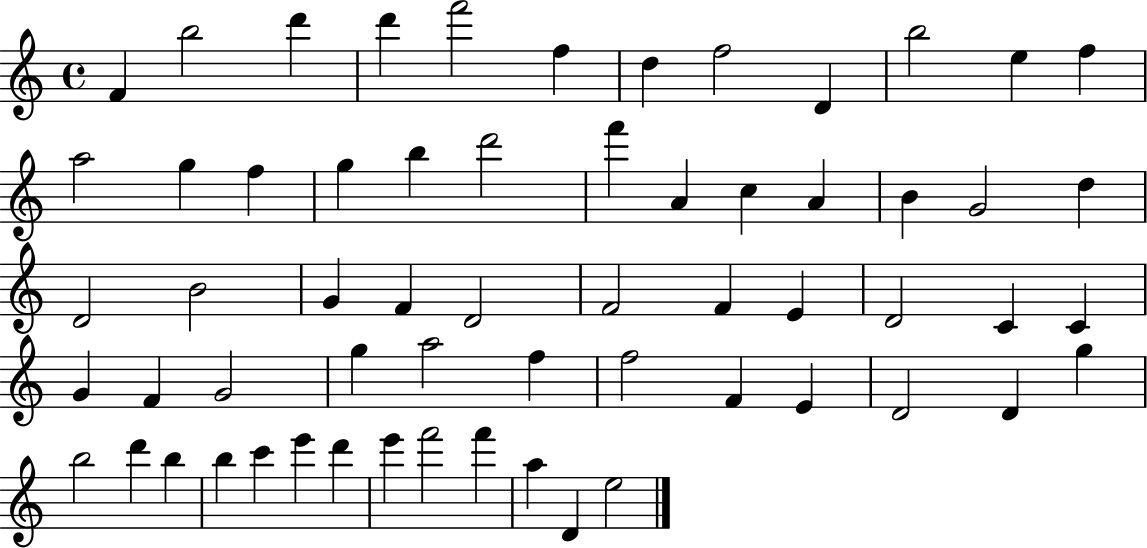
{
  \clef treble
  \time 4/4
  \defaultTimeSignature
  \key c \major
  f'4 b''2 d'''4 | d'''4 f'''2 f''4 | d''4 f''2 d'4 | b''2 e''4 f''4 | \break a''2 g''4 f''4 | g''4 b''4 d'''2 | f'''4 a'4 c''4 a'4 | b'4 g'2 d''4 | \break d'2 b'2 | g'4 f'4 d'2 | f'2 f'4 e'4 | d'2 c'4 c'4 | \break g'4 f'4 g'2 | g''4 a''2 f''4 | f''2 f'4 e'4 | d'2 d'4 g''4 | \break b''2 d'''4 b''4 | b''4 c'''4 e'''4 d'''4 | e'''4 f'''2 f'''4 | a''4 d'4 e''2 | \break \bar "|."
}